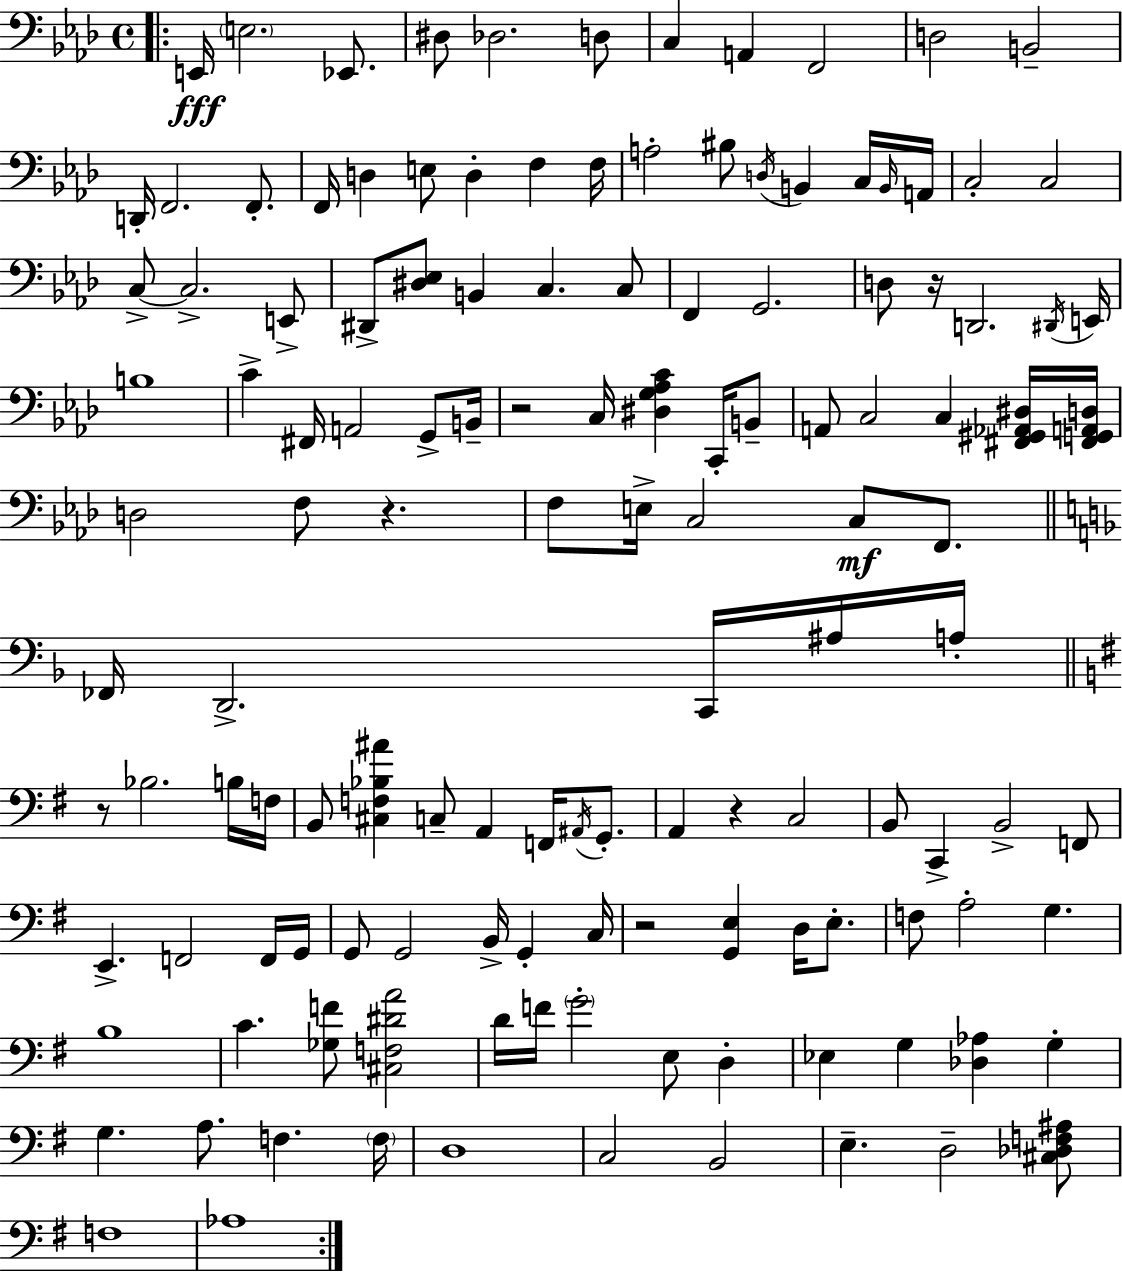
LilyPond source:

{
  \clef bass
  \time 4/4
  \defaultTimeSignature
  \key f \minor
  \repeat volta 2 { \bar ".|:" e,16\fff \parenthesize e2. ees,8. | dis8 des2. d8 | c4 a,4 f,2 | d2 b,2-- | \break d,16-. f,2. f,8.-. | f,16 d4 e8 d4-. f4 f16 | a2-. bis8 \acciaccatura { d16 } b,4 c16 \grace { b,16 } a,16 | c2-. c2 | \break c8->~ c2.-> e,8-> | dis,8-> <dis ees>8 b,4 c4. c8 | f,4 g,2. | d8 r16 d,2. \acciaccatura { dis,16 } e,16 | \break b1 | c'4-> fis,16 a,2 g,8-> b,16-- | r2 c16 <dis g aes c'>4 c,16-. b,8-- | a,8 c2 c4 <fis, gis, aes, dis>16 <fis, g, a, d>16 | \break d2 f8 r4. | f8 e16-> c2 c8\mf f,8. | \bar "||" \break \key f \major fes,16 d,2.-> c,16 ais16 a16-. | \bar "||" \break \key g \major r8 bes2. b16 f16 | b,8 <cis f bes ais'>4 c8-- a,4 f,16 \acciaccatura { ais,16 } g,8.-. | a,4 r4 c2 | b,8 c,4-> b,2-> f,8 | \break e,4.-> f,2 f,16 g,16 | g,8 g,2 b,16-> g,4-. c16 | r2 <g, e>4 d16 e8.-. | f8 a2-. g4. | \break b1 | c'4. <ges f'>8 <cis f dis' a'>2 | d'16 f'16 \parenthesize g'2-. e8 d4-. | ees4 g4 <des aes>4 g4-. | \break g4. a8. f4. \parenthesize f16 | d1 | c2 b,2 | e4.-- d2-- <cis des f ais>8 | \break f1 | aes1 | }
}